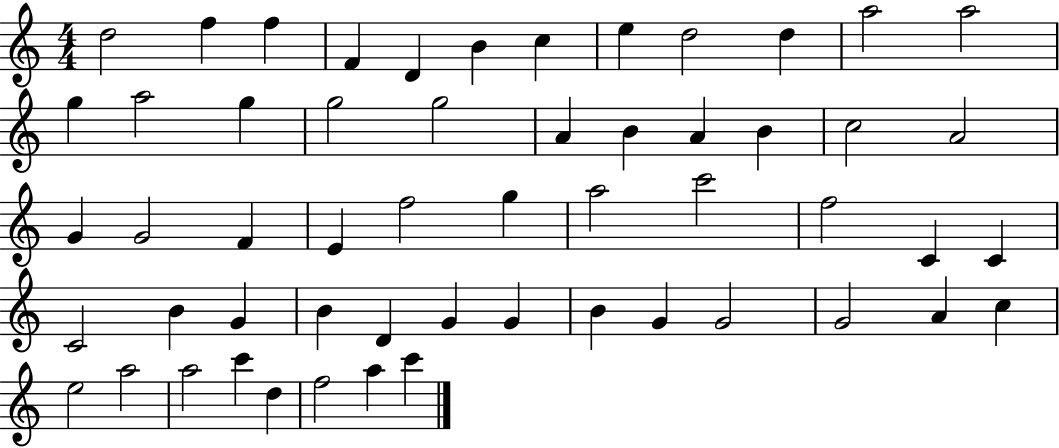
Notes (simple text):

D5/h F5/q F5/q F4/q D4/q B4/q C5/q E5/q D5/h D5/q A5/h A5/h G5/q A5/h G5/q G5/h G5/h A4/q B4/q A4/q B4/q C5/h A4/h G4/q G4/h F4/q E4/q F5/h G5/q A5/h C6/h F5/h C4/q C4/q C4/h B4/q G4/q B4/q D4/q G4/q G4/q B4/q G4/q G4/h G4/h A4/q C5/q E5/h A5/h A5/h C6/q D5/q F5/h A5/q C6/q